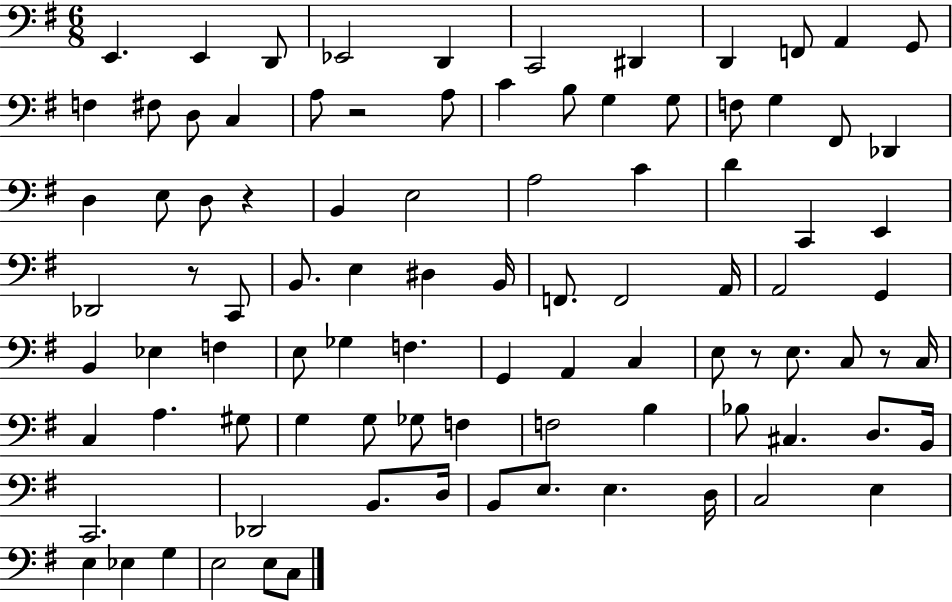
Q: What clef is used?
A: bass